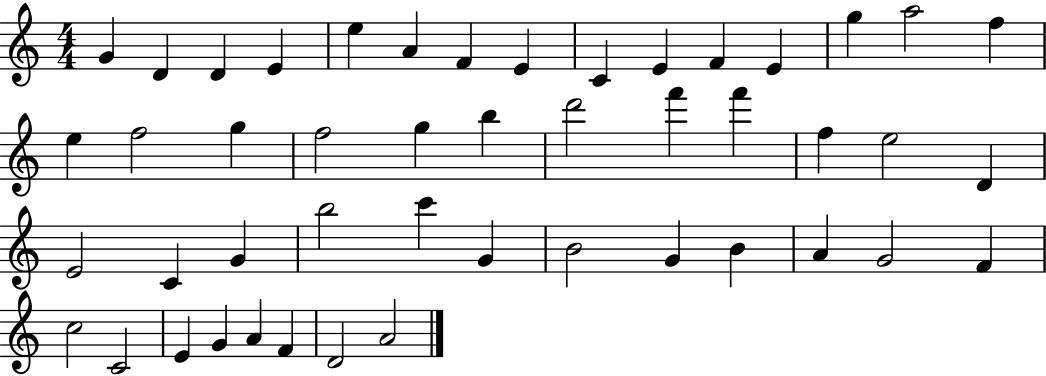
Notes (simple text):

G4/q D4/q D4/q E4/q E5/q A4/q F4/q E4/q C4/q E4/q F4/q E4/q G5/q A5/h F5/q E5/q F5/h G5/q F5/h G5/q B5/q D6/h F6/q F6/q F5/q E5/h D4/q E4/h C4/q G4/q B5/h C6/q G4/q B4/h G4/q B4/q A4/q G4/h F4/q C5/h C4/h E4/q G4/q A4/q F4/q D4/h A4/h